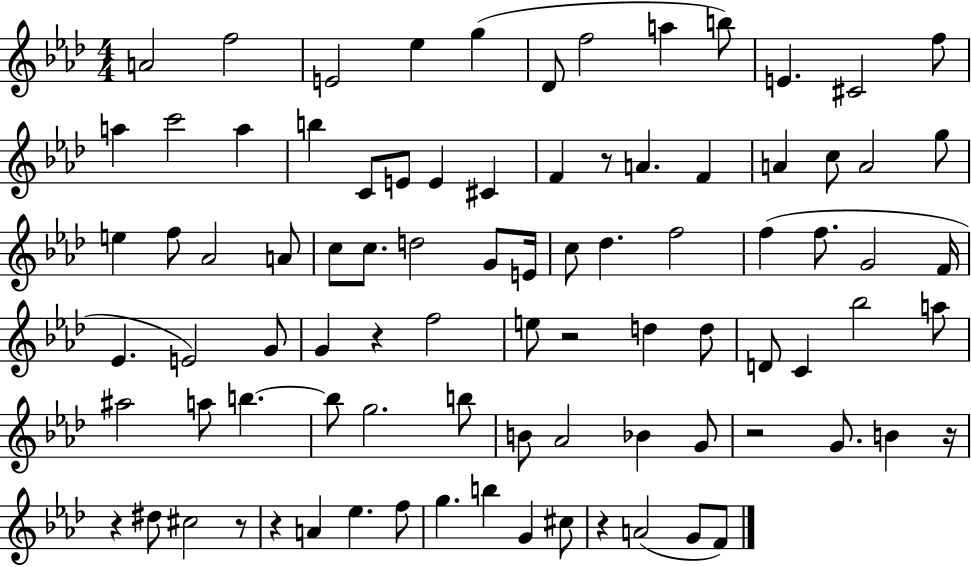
X:1
T:
M:4/4
L:1/8
K:Ab
=A4 f4 | =E4 _e2 (g2 | D f4 =a2 =b) | =E3 ^C4 f |
=a2 c'4 =a2 | =b2 C =E =E2 ^C2 | F2 z =A3 F2 | =A2 c =A4 g |
=e2 f A4 =A | c c3/2 =d4 G =E/2 | c d3 f4 | (f2 f3/2 G4 F/2 |
E3 =E4) G | G2 z2 f4 | =e z4 =d2 =d | =D C2 b4 =a |
^a4 =a =b3- | =b g6 =b | =B A4 _B2 G | z4 G3/2 =B2 z/2 |
z2 ^d ^c4 z | z2 =A2 e3 f | g3 =b2 G2 ^c | z2 (=A4 G F) |]